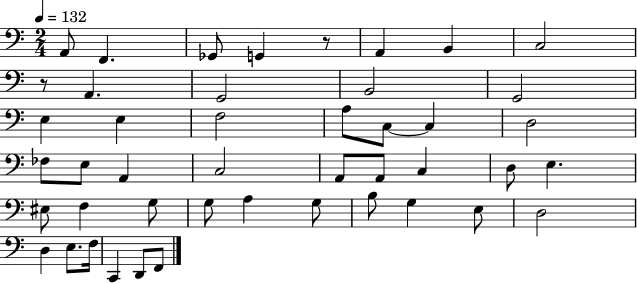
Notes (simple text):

A2/e F2/q. Gb2/e G2/q R/e A2/q B2/q C3/h R/e A2/q. G2/h B2/h G2/h E3/q E3/q F3/h A3/e C3/e C3/q D3/h Fb3/e E3/e A2/q C3/h A2/e A2/e C3/q D3/e E3/q. E#3/e F3/q G3/e G3/e A3/q G3/e B3/e G3/q E3/e D3/h D3/q E3/e. F3/s C2/q D2/e F2/e